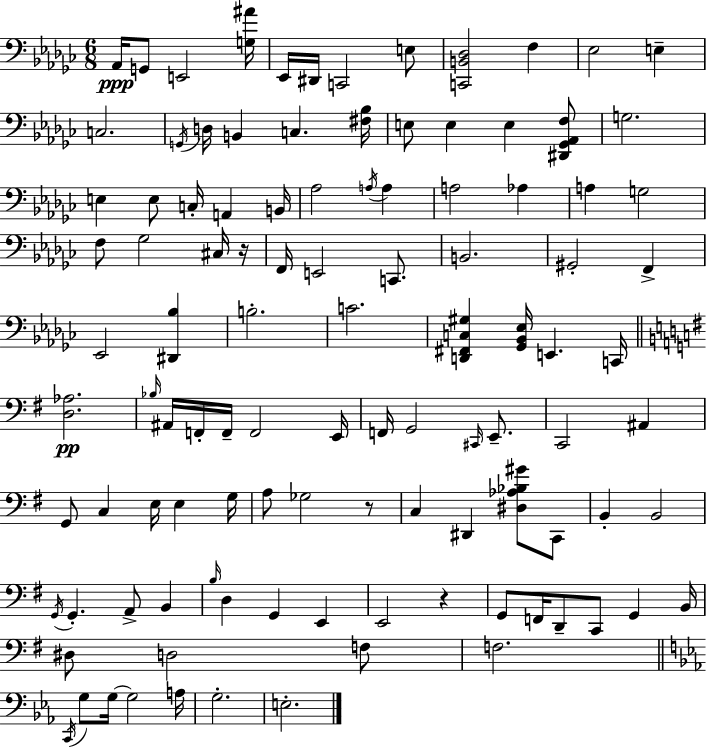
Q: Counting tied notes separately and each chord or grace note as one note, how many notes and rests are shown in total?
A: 107